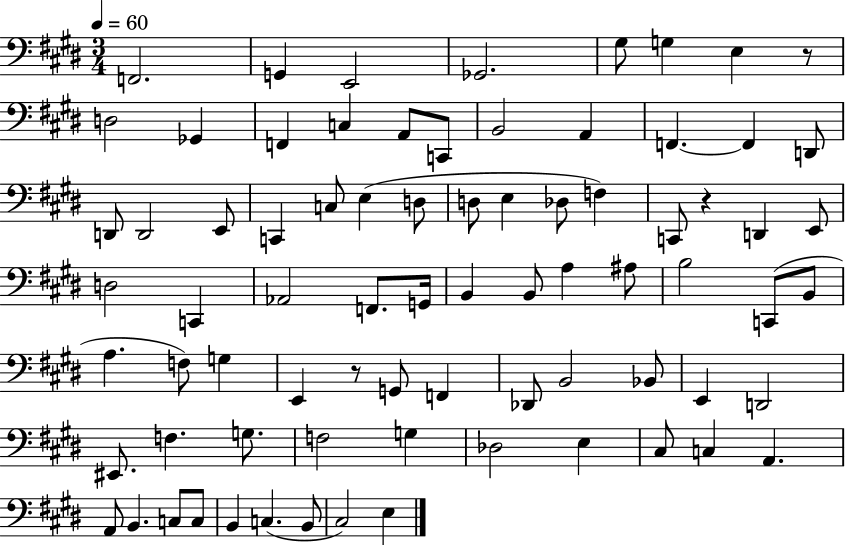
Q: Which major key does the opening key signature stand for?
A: E major